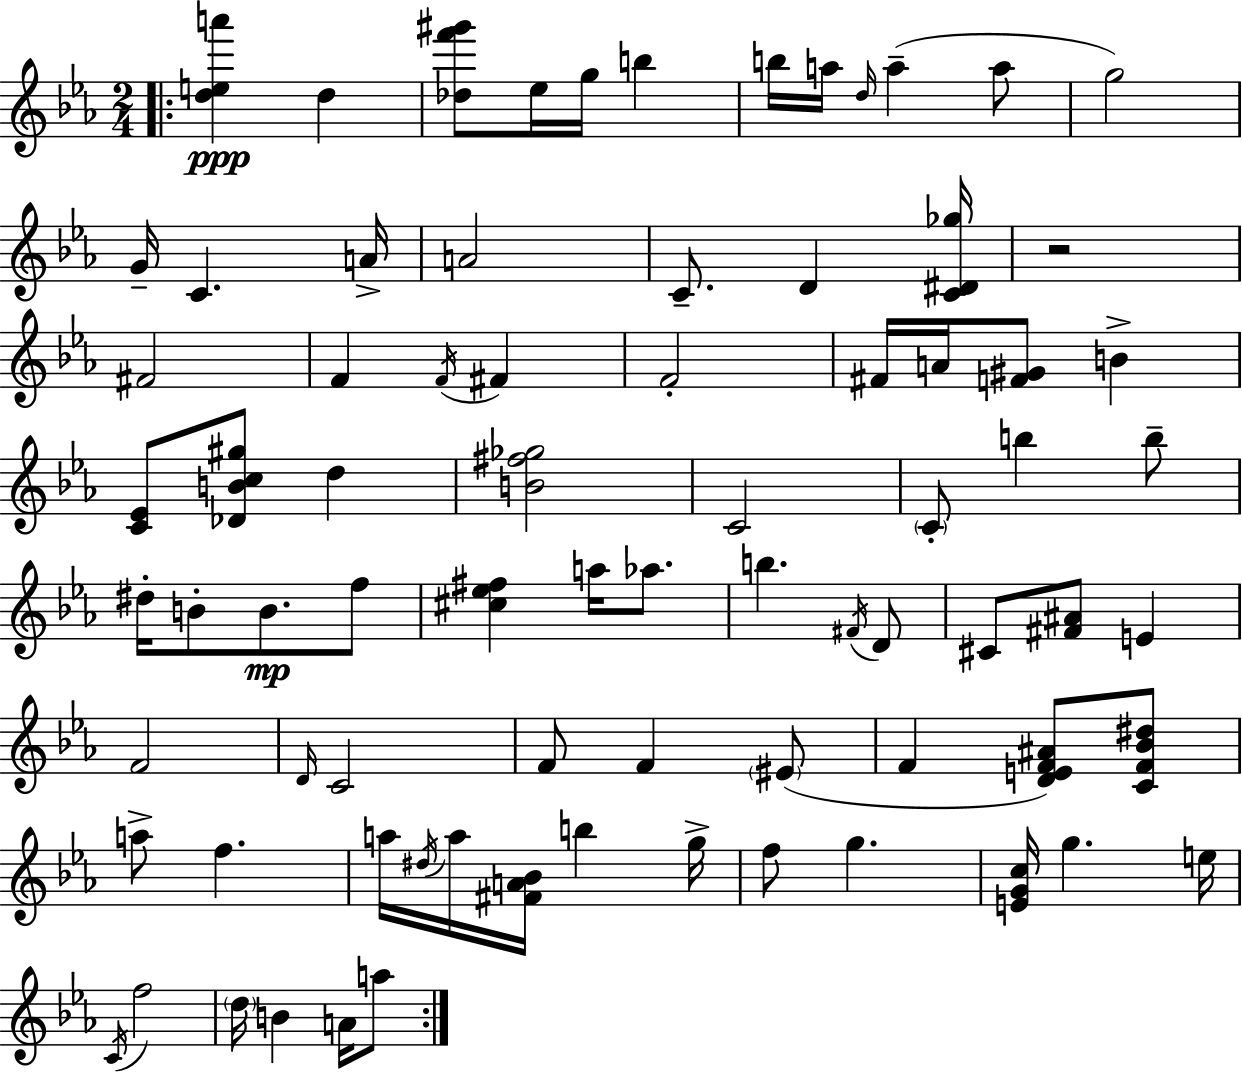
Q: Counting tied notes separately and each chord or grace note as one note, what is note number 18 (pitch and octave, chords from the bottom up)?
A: D4